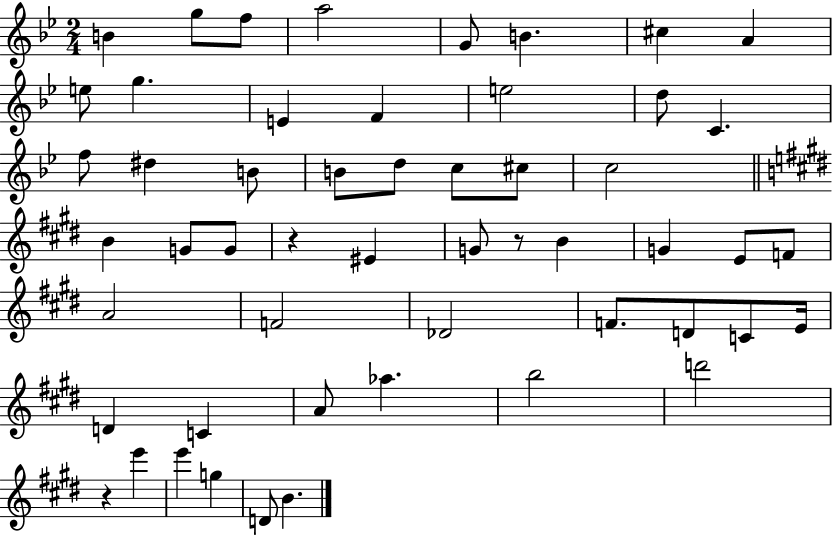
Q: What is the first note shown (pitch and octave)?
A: B4